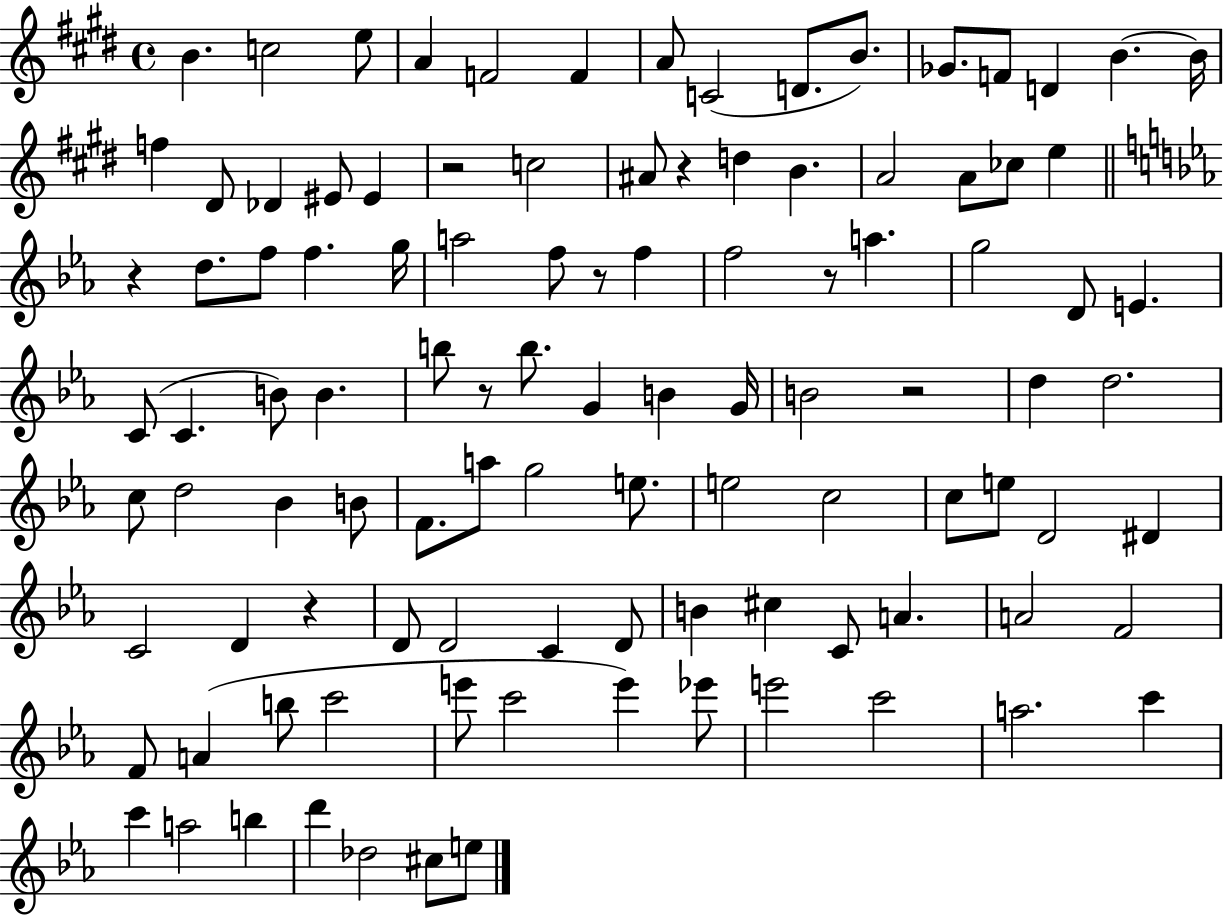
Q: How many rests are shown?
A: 8